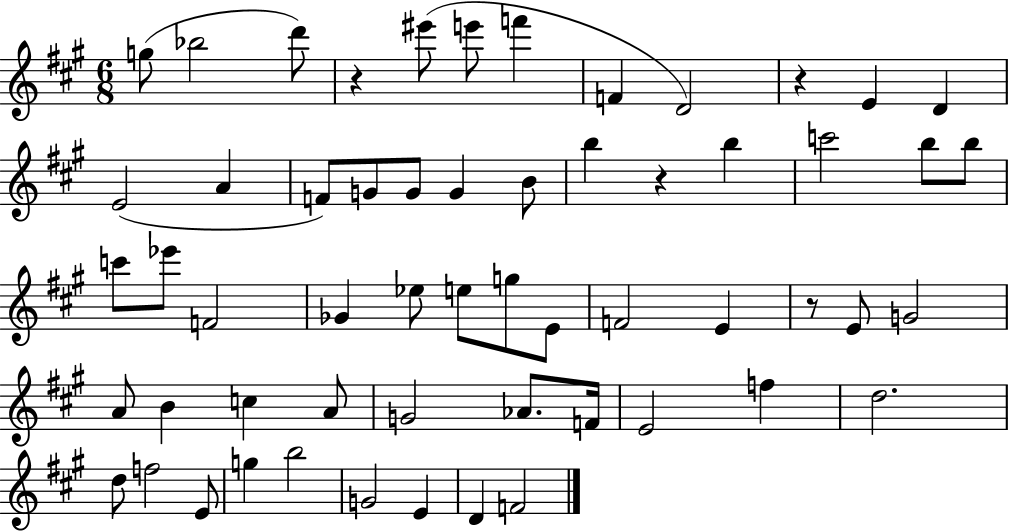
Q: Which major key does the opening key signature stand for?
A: A major